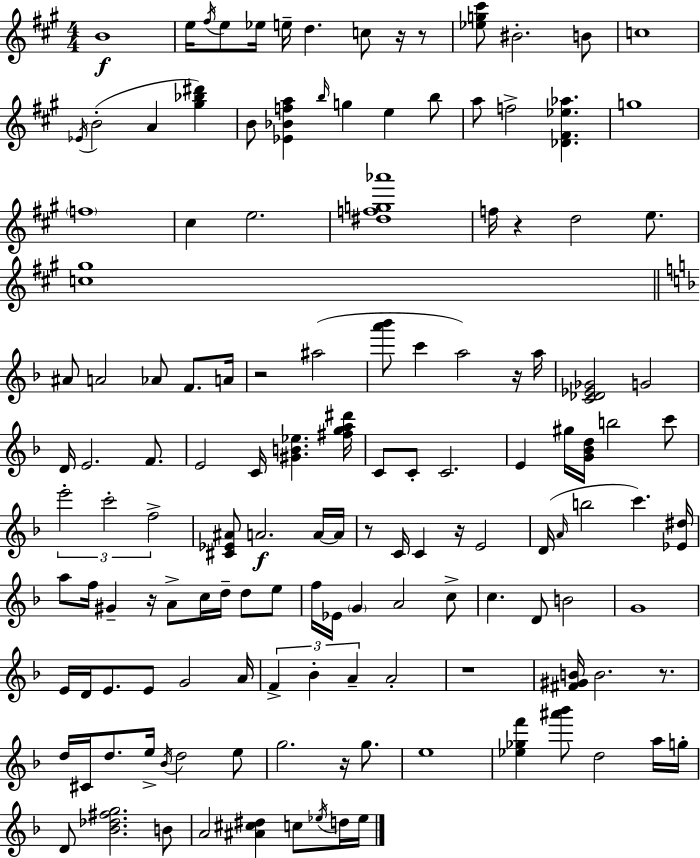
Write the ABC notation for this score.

X:1
T:
M:4/4
L:1/8
K:A
!f!B8 | e/2 {/f/2} e _e/2 !tenuto!=e/2 d3 =c z/2 z | [_e=gc'] .^B6 =B | =c8 |
{/_E/2} (.B4 A2 [g_b^d']2) | B [_E_B=fa]2 {=b/2} =g2 =e2 =b | a !accent!=f4 [_D^F_e_a]3 | =g8 |
=f8 | c2 e6 | [^d=f=g_a']8 | =f/2 z2 d4 e3/2 |
[=cg]8 ||
K:Dm
^A =A4 _A F3/2 =A/2 | z4 (^a4 | [a'b'] c'2 a4) z/2 a/2 | [C_D_E_G]4 =G4 |
D/2 E6 F3/2 | E4 C/2 [^G=B_e]3 [^f=ga^d']/2 | C .C C6 | E2 ^g/2 [=GBd]/2 =b4 c' |
(3.e'4 .c'4 !accent!f4 | [^C_E^A] !f!=A6 =A/2- =A/2 | z C/2 C2 z/2 E4 | (D/2 {A/2} =b4 c'3) [_E^d]/2 |
a f/2 !tenuto!^G2 z/2 !accent!A c/2 !tenuto!d/2 d e | f/2 _E/2 G2 A4 !accent!c | c3 D =B4 | G8 |
E/2 D/2 E3/2 E G4 A/2 | (3!accent!F2 .B2 !tenuto!A2 .A4 | z8 | [^F^G=B]/2 =B6 z3/2 |
d/2 ^C/2 d3/2 !accent!e/2 {/B/2} d4 e | g6 z/2 g3/2 | e8 | [_e_gf']2 [^a'b'] d4 =a/2 .=g/2 |
D [B_d^fg]6 =B | A4 [^A^c^d]2 =c {/_e/2} =d/2 _e/2 |]